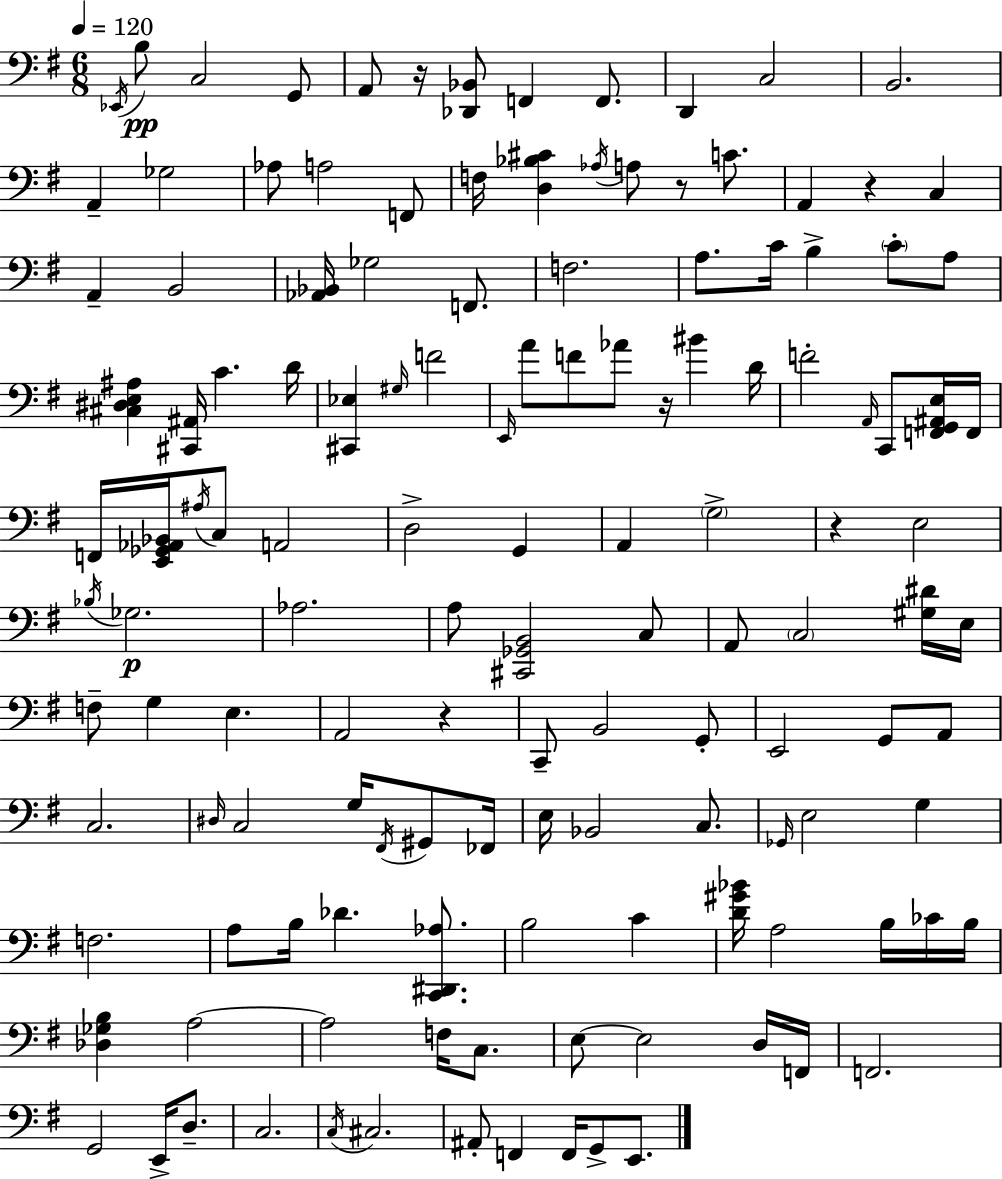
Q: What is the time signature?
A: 6/8